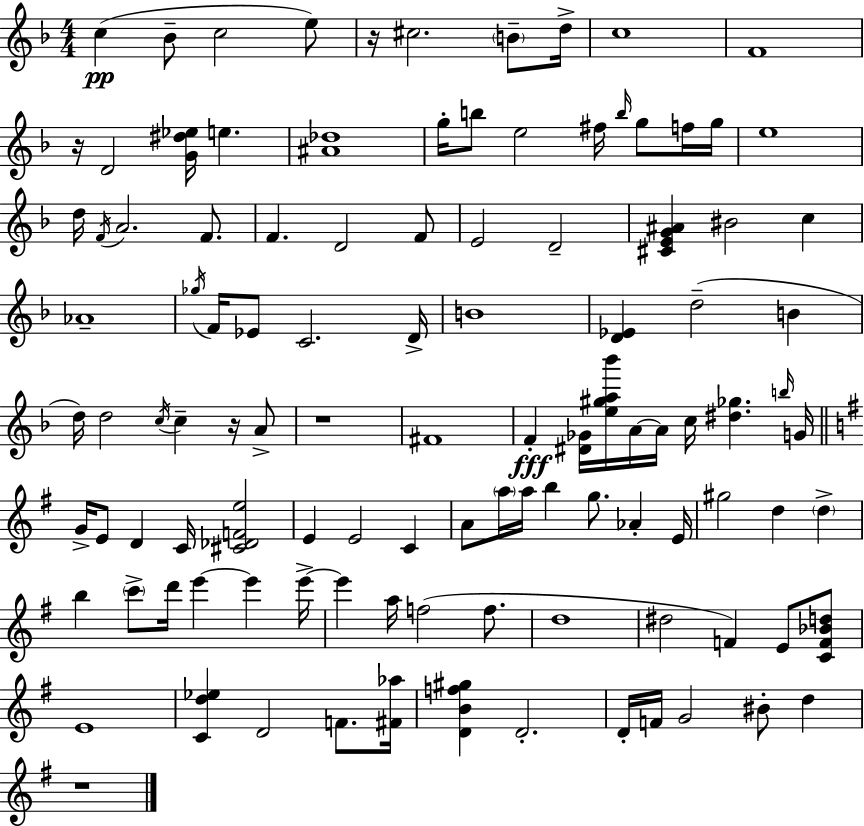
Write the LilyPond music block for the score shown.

{
  \clef treble
  \numericTimeSignature
  \time 4/4
  \key f \major
  c''4(\pp bes'8-- c''2 e''8) | r16 cis''2. \parenthesize b'8-- d''16-> | c''1 | f'1 | \break r16 d'2 <g' dis'' ees''>16 e''4. | <ais' des''>1 | g''16-. b''8 e''2 fis''16 \grace { b''16 } g''8 f''16 g''16 | e''1 | \break d''16 \acciaccatura { f'16 } a'2. f'8. | f'4. d'2 f'8 | e'2 d'2-- | <cis' e' g' ais'>4 bis'2 c''4 | \break aes'1-- | \acciaccatura { ges''16 } f'16 ees'8 c'2. d'16-> | b'1 | <d' ees'>4 d''2--( b'4 | \break d''16) d''2 \acciaccatura { c''16 } c''4-- r16 a'8-> | r1 | fis'1 | f'4-.\fff <dis' ges'>16 <e'' gis'' a'' bes'''>16 a'16~ a'16 c''16 <dis'' ges''>4. \grace { b''16 } g'16 | \break \bar "||" \break \key g \major g'16-> e'8 d'4 c'16 <cis' des' f' e''>2 | e'4 e'2 c'4 | a'8 \parenthesize a''16 a''16 b''4 g''8. aes'4-. e'16 | gis''2 d''4 \parenthesize d''4-> | \break b''4 \parenthesize c'''8-> d'''16 e'''4~ e'''4 e'''16->~ | e'''4 a''16 f''2( f''8. | d''1 | dis''2 f'4) e'8 <c' f' bes' d''>8 | \break e'1 | <c' d'' ees''>4 d'2 f'8. <fis' aes''>16 | <d' b' f'' gis''>4 d'2.-. | d'16-. f'16 g'2 bis'8-. d''4 | \break r1 | \bar "|."
}